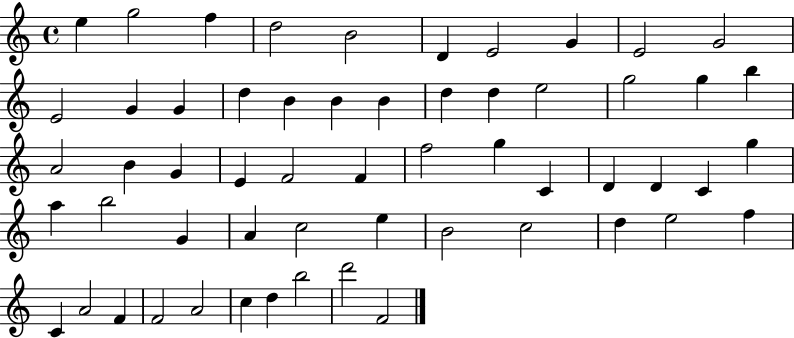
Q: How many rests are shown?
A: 0